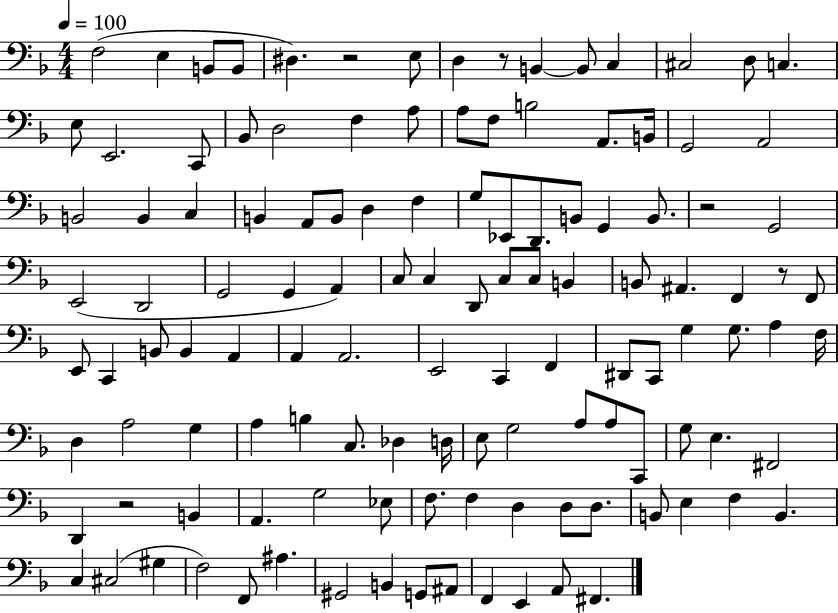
F3/h E3/q B2/e B2/e D#3/q. R/h E3/e D3/q R/e B2/q B2/e C3/q C#3/h D3/e C3/q. E3/e E2/h. C2/e Bb2/e D3/h F3/q A3/e A3/e F3/e B3/h A2/e. B2/s G2/h A2/h B2/h B2/q C3/q B2/q A2/e B2/e D3/q F3/q G3/e Eb2/e D2/e. B2/e G2/q B2/e. R/h G2/h E2/h D2/h G2/h G2/q A2/q C3/e C3/q D2/e C3/e C3/e B2/q B2/e A#2/q. F2/q R/e F2/e E2/e C2/q B2/e B2/q A2/q A2/q A2/h. E2/h C2/q F2/q D#2/e C2/e G3/q G3/e. A3/q F3/s D3/q A3/h G3/q A3/q B3/q C3/e. Db3/q D3/s E3/e G3/h A3/e A3/e C2/e G3/e E3/q. F#2/h D2/q R/h B2/q A2/q. G3/h Eb3/e F3/e. F3/q D3/q D3/e D3/e. B2/e E3/q F3/q B2/q. C3/q C#3/h G#3/q F3/h F2/e A#3/q. G#2/h B2/q G2/e A#2/e F2/q E2/q A2/e F#2/q.